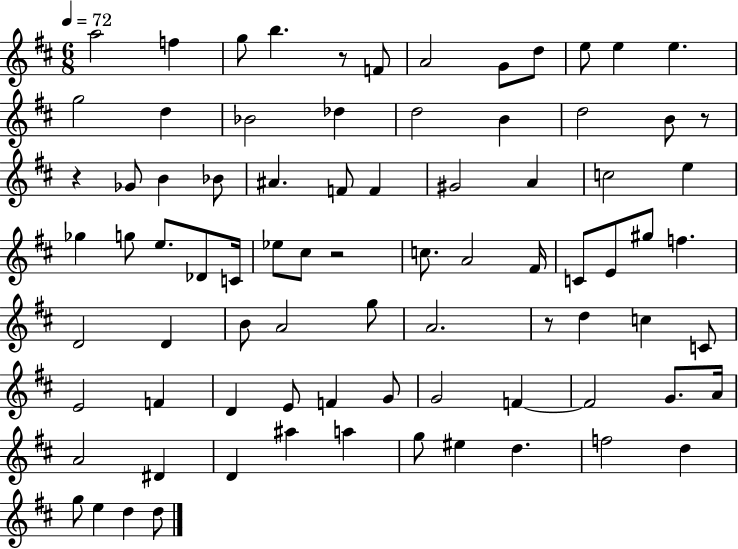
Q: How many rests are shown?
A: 5